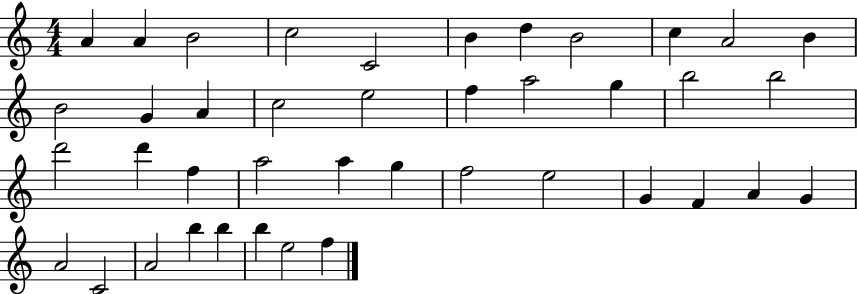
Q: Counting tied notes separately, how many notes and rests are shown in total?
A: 41